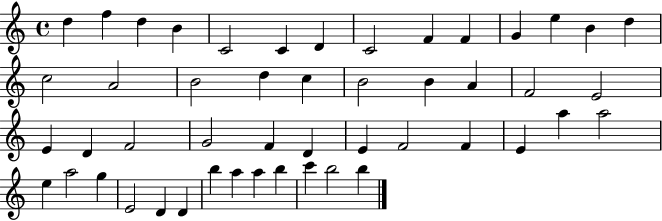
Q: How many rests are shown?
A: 0